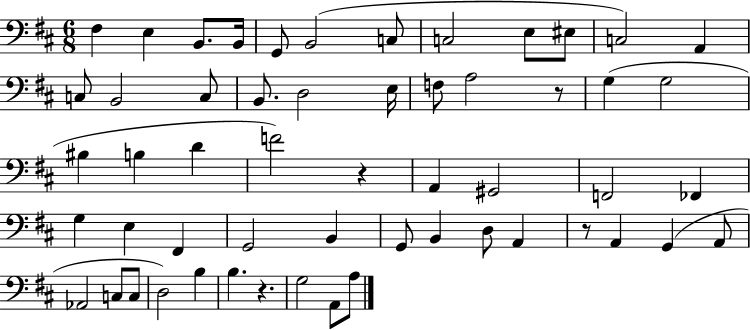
{
  \clef bass
  \numericTimeSignature
  \time 6/8
  \key d \major
  fis4 e4 b,8. b,16 | g,8 b,2( c8 | c2 e8 eis8 | c2) a,4 | \break c8 b,2 c8 | b,8. d2 e16 | f8 a2 r8 | g4( g2 | \break bis4 b4 d'4 | f'2) r4 | a,4 gis,2 | f,2 fes,4 | \break g4 e4 fis,4 | g,2 b,4 | g,8 b,4 d8 a,4 | r8 a,4 g,4( a,8 | \break aes,2 c8 c8 | d2) b4 | b4. r4. | g2 a,8 a8 | \break \bar "|."
}